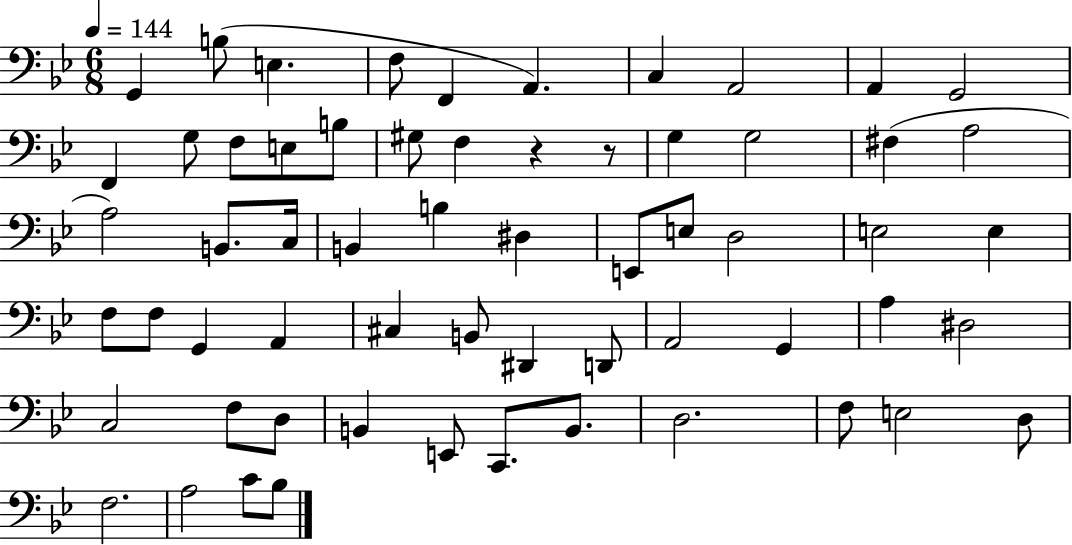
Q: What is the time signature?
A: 6/8